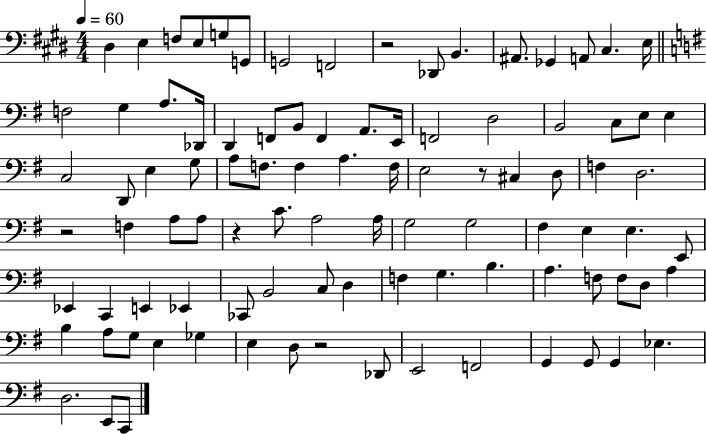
X:1
T:
M:4/4
L:1/8
Q:1/4=60
K:E clef=bass
D,2 E,2 =F, E, =G, =G,, | =G,,4 =F,,4 | z4 _D,, B,,3 | ^A,,3/2 _G,,2 =A,, C,3 E,/2 ||
K:G clef=bass
=F,4 G,2 A,3/2 _D,,/2 | D,,2 =F,, B,, =F,,2 A,,3/2 E,,/2 | =F,,4 D,4 | B,,4 C, E, E,2 |
C,4 D,, E,2 G, | A, =F,3/2 =F,2 A,3 =F,/2 | E,4 z ^C,2 D, | =F,2 D,6 |
z4 =F,2 A, A, | z2 C3/2 A,4 A,/2 | G,4 G,4 | F,2 E,2 E,3 E,, |
_E,,2 C,,2 =E,,2 _E,,2 | _C,, B,,4 =C, D,2 | =F,2 G,3 B,3 | A,3 =F, =F, D, A,2 |
B,2 A, G, E,2 _G,2 | E,2 D, z4 _D,, | E,,4 =F,,4 | G,,2 G,, G,,2 _E,3 |
D,6 E,, C,, |]